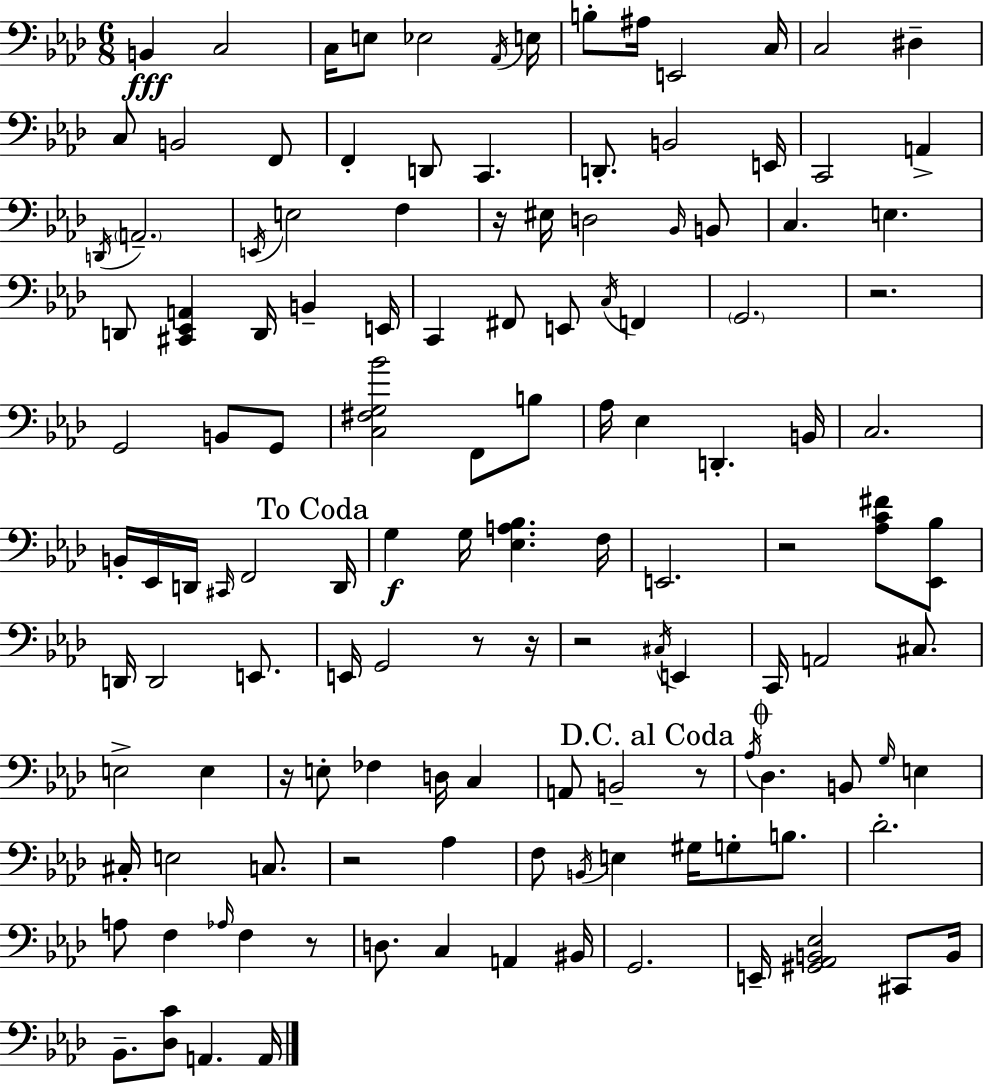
X:1
T:
M:6/8
L:1/8
K:Ab clef=bass
!fff!=B,,2 C,4 | C,/2 =E, _E,4 {/A,,/2} =E,/2 | .=B, ^A,/2 =E,,4 C,/2 | C,4 !tenuto!^D,2 |
C, =B,,4 F,, | .F,,2 =D,, C,,3 | .=D,,3/2 =B,,4 =E,,/2 | C,,4 !accent!=A,,2 |
{/=D,,/2} !tenuto!=A,,6 | {/=E,,/2} =E,4 F,2 | z/2 ^E,/2 =D,4 {B,,/2} =B,, | C,3 =E,3 |
=D,, [^C,,E,,=A,,]2 =D,,/2 !tenuto!=B,,2 =E,,/2 | C,,2 ^F,, =E,, {/C,/2} =F,,2 | G,,6 | z6 |
G,,4 =B,, G,, | [C,^F,G,B]4 =F,, =B, | A,/2 E,2 .=D,,3 =B,,/2 | C,6 |
.=B,,/2 E,,/2 =D,,/2 {^C,,/2} F,,4 =D,,/2 "^To Coda"| !f!G,2 G,/2 [E,=A,B,]3 F,/2 | =E,,6 | z4 [A,C^F] [E,,B,] |
=D,,/2 =D,,4 =E,,3/2 | =E,,/2 G,,4 z z/2 | z4 {/^C,/2} =E,,2 | C,,/2 =A,,4 ^C,3/2 |
!accent!=E,4 =E,2 | z/2 .=E, _F,2 =D,/2 C,2 | =A,, !tenuto!=B,,4 z "^D.C. al Coda"| {/A,/2} !coda!D,3 =B,, {G,/2} =E,2 |
.^C,/2 =E,4 =C,3/2 | z4 A,2 | F, {/=B,,/2} =E,2 ^G,/2 .=G, =B,3/2 | .D6 |
=A, F,2 {_A,/2} F,2 z | =D,3/2 C,2 =A,,2 ^B,,/2 | G,,6 | !tenuto!=E,,/2 [^G,,A,,=B,,_E,]4 ^C,, =B,,/2 |
!tenuto!B,,3/2 [D,C] =A,,3 =A,,/2 |]